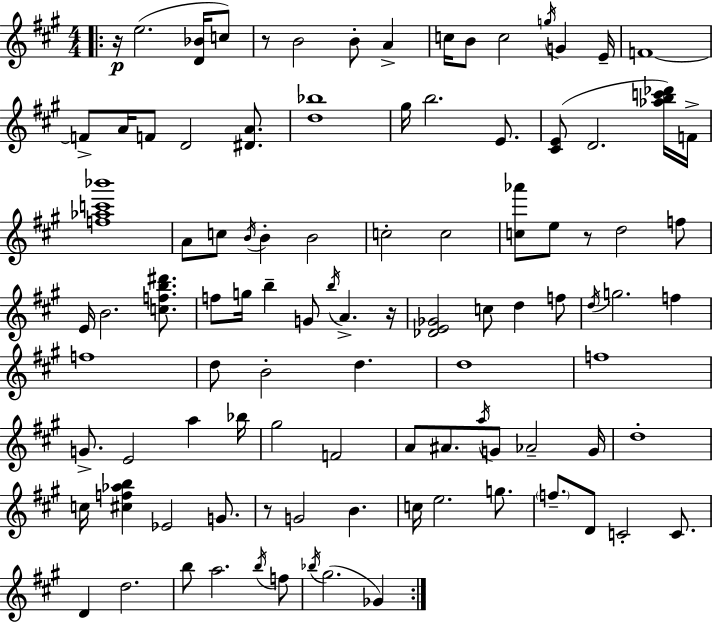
{
  \clef treble
  \numericTimeSignature
  \time 4/4
  \key a \major
  \repeat volta 2 { \bar ".|:" r16\p e''2.( <d' bes'>16 c''8) | r8 b'2 b'8-. a'4-> | c''16 b'8 c''2 \acciaccatura { g''16 } g'4 e'16-- | f'1~ | \break f'8-> a'16 f'8 d'2 <dis' a'>8. | <d'' bes''>1 | gis''16 b''2. e'8. | <cis' e'>8( d'2. <aes'' b'' c''' des'''>16) f'16-> | \break <f'' aes'' c''' bes'''>1 | a'8 c''8 \acciaccatura { b'16 } b'4-. b'2 | c''2-. c''2 | <c'' aes'''>8 e''8 r8 d''2 f''8 | \break e'16 b'2. <c'' f'' b'' dis'''>8. | f''8 g''16 b''4-- g'8 \acciaccatura { b''16 } a'4.-> r16 | <des' e' ges'>2 c''8 d''4 f''8 | \acciaccatura { d''16 } g''2. f''4 | \break f''1 | d''8 b'2-. d''4. | d''1 | f''1 | \break g'8.-> e'2 a''4 bes''16 | gis''2 f'2 | a'8 ais'8. \acciaccatura { a''16 } g'8 aes'2-- g'16 | d''1-. | \break c''16 <cis'' f'' aes'' b''>4 ees'2 g'8. | r8 g'2 b'4. | c''16 e''2. g''8. | \parenthesize f''8.-- d'8 c'2-. c'8. | \break d'4 d''2. | b''8 a''2. \acciaccatura { b''16 } f''8 | \acciaccatura { bes''16 }( gis''2. ges'4) | }
}